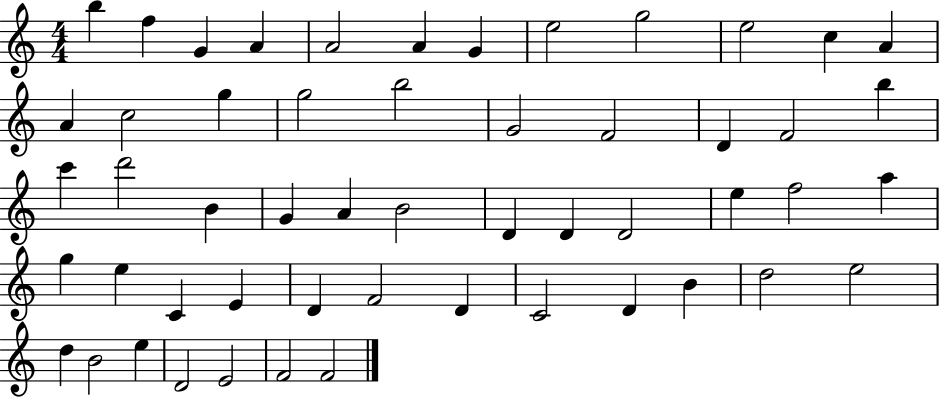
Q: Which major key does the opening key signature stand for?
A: C major